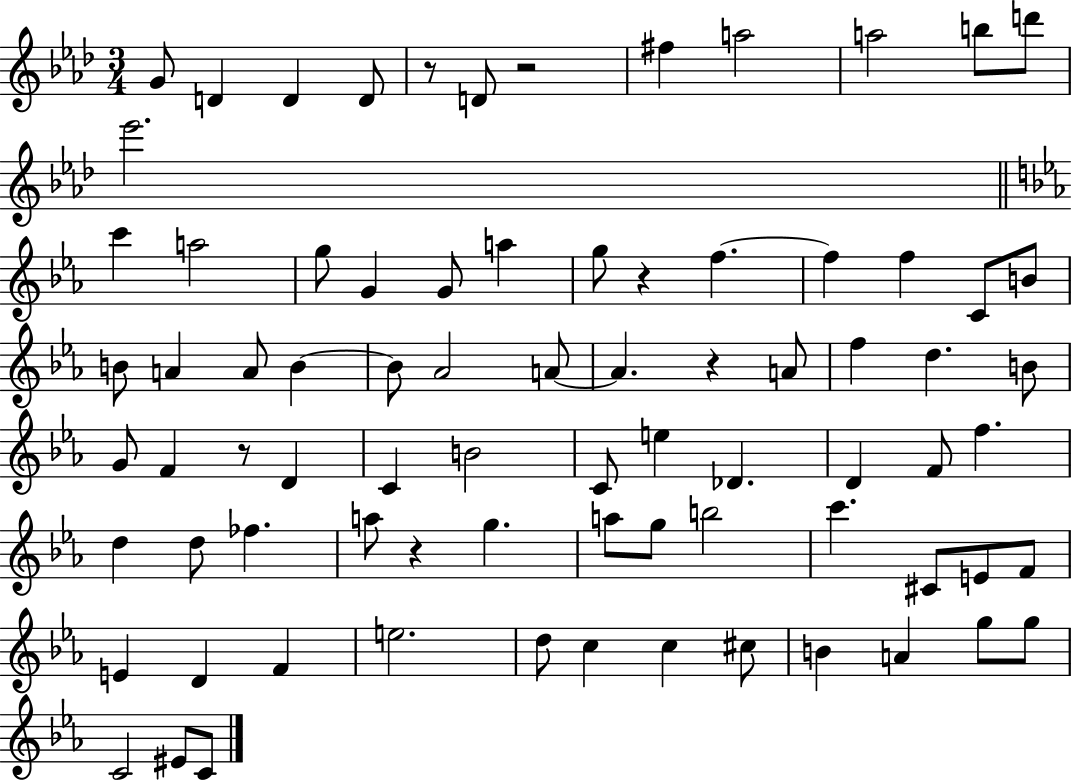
{
  \clef treble
  \numericTimeSignature
  \time 3/4
  \key aes \major
  g'8 d'4 d'4 d'8 | r8 d'8 r2 | fis''4 a''2 | a''2 b''8 d'''8 | \break ees'''2. | \bar "||" \break \key c \minor c'''4 a''2 | g''8 g'4 g'8 a''4 | g''8 r4 f''4.~ | f''4 f''4 c'8 b'8 | \break b'8 a'4 a'8 b'4~ | b'8 aes'2 a'8~ | a'4. r4 a'8 | f''4 d''4. b'8 | \break g'8 f'4 r8 d'4 | c'4 b'2 | c'8 e''4 des'4. | d'4 f'8 f''4. | \break d''4 d''8 fes''4. | a''8 r4 g''4. | a''8 g''8 b''2 | c'''4. cis'8 e'8 f'8 | \break e'4 d'4 f'4 | e''2. | d''8 c''4 c''4 cis''8 | b'4 a'4 g''8 g''8 | \break c'2 eis'8 c'8 | \bar "|."
}